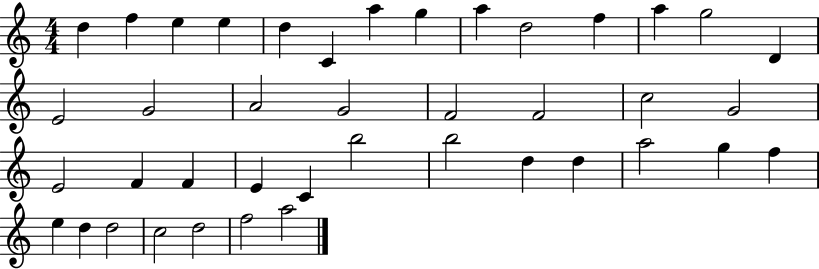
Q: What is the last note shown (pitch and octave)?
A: A5